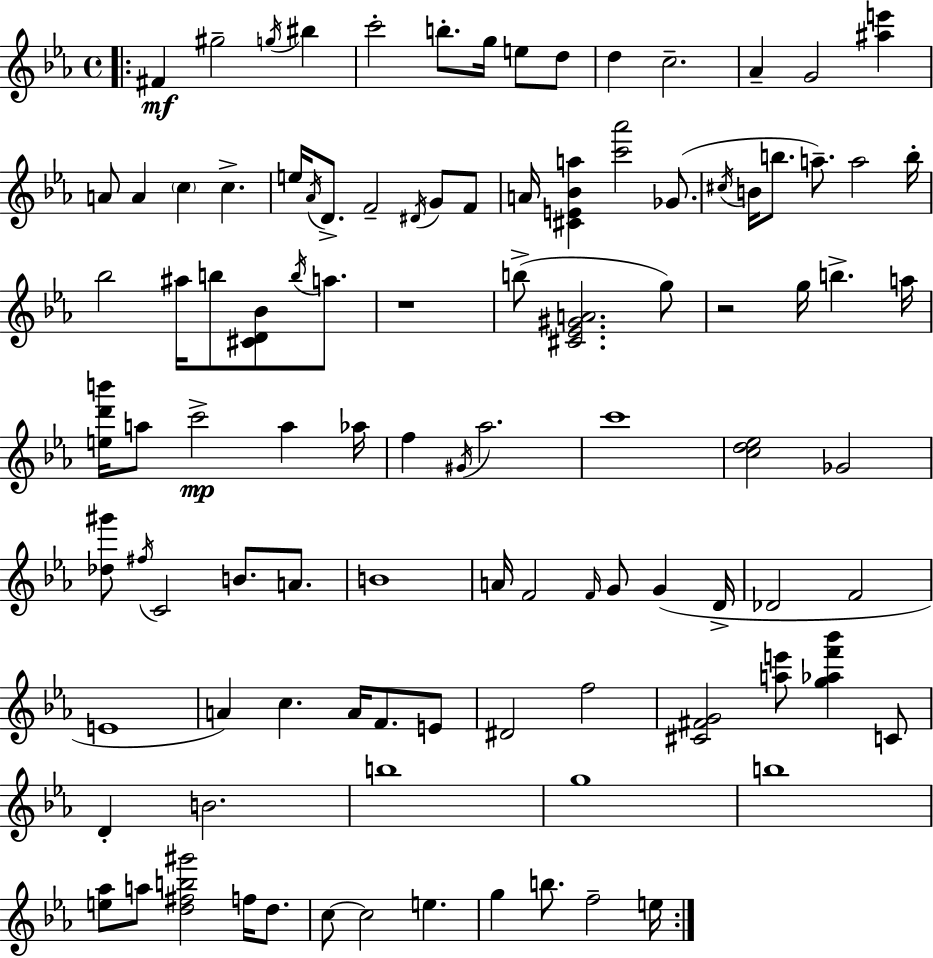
{
  \clef treble
  \time 4/4
  \defaultTimeSignature
  \key c \minor
  \repeat volta 2 { \bar ".|:" fis'4\mf gis''2-- \acciaccatura { g''16 } bis''4 | c'''2-. b''8.-. g''16 e''8 d''8 | d''4 c''2.-- | aes'4-- g'2 <ais'' e'''>4 | \break a'8 a'4 \parenthesize c''4 c''4.-> | e''16 \acciaccatura { aes'16 } d'8.-> f'2-- \acciaccatura { dis'16 } g'8 f'8 | a'16 <cis' e' bes' a''>4 <c''' aes'''>2 ges'8.( | \acciaccatura { cis''16 } b'16 b''8. a''8.--) a''2 b''16-. | \break bes''2 ais''16 b''8 <cis' d' bes'>8 \acciaccatura { b''16 } a''8. | r1 | b''8->( <cis' ees' gis' a'>2. g''8) | r2 g''16 b''4.-> a''16 | \break <e'' d''' b'''>16 a''8 c'''2->\mp a''4 aes''16 | f''4 \acciaccatura { gis'16 } aes''2. | c'''1 | <c'' d'' ees''>2 ges'2 | \break <des'' gis'''>8 \acciaccatura { fis''16 } c'2 b'8. a'8. | b'1 | a'16 f'2 \grace { f'16 } g'8 g'4( d'16-> | des'2 f'2 | \break e'1 | a'4) c''4. a'16 f'8. e'8 | dis'2 f''2 | <cis' fis' g'>2 <a'' e'''>8 <g'' aes'' f''' bes'''>4 c'8 | \break d'4-. b'2. | b''1 | g''1 | b''1 | \break <e'' aes''>8 a''8 <d'' fis'' b'' gis'''>2 f''16 d''8. | c''8~ c''2 e''4. | g''4 b''8. f''2-- e''16 | }
}